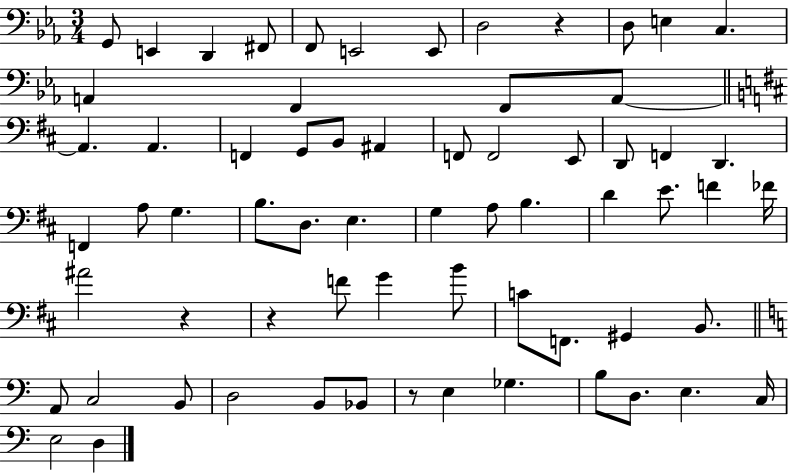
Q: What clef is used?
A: bass